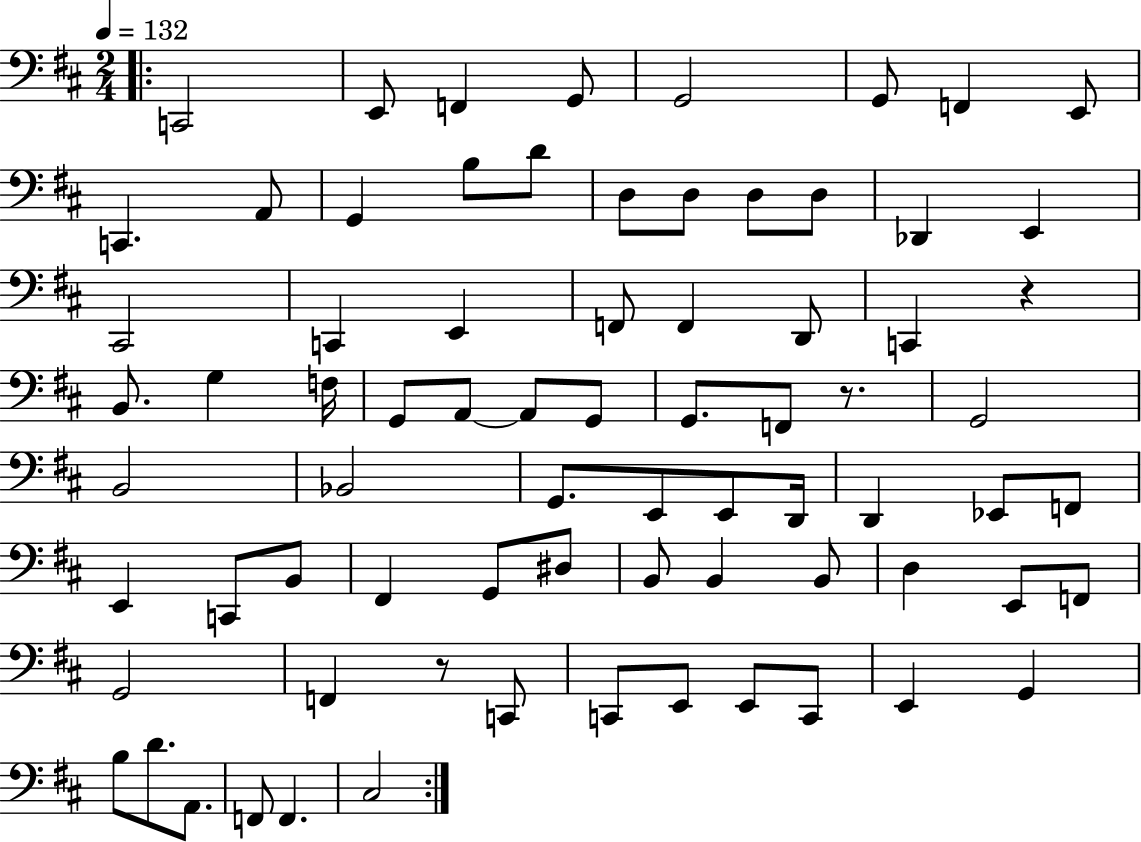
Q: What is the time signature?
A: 2/4